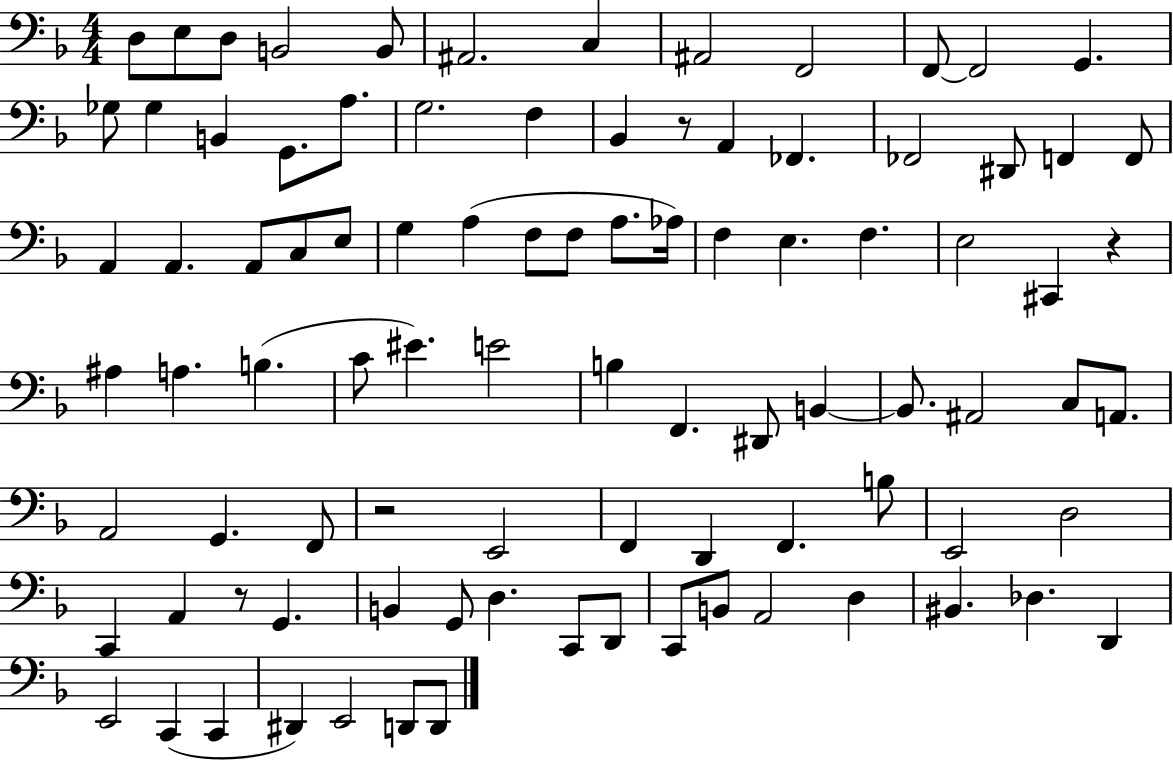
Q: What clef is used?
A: bass